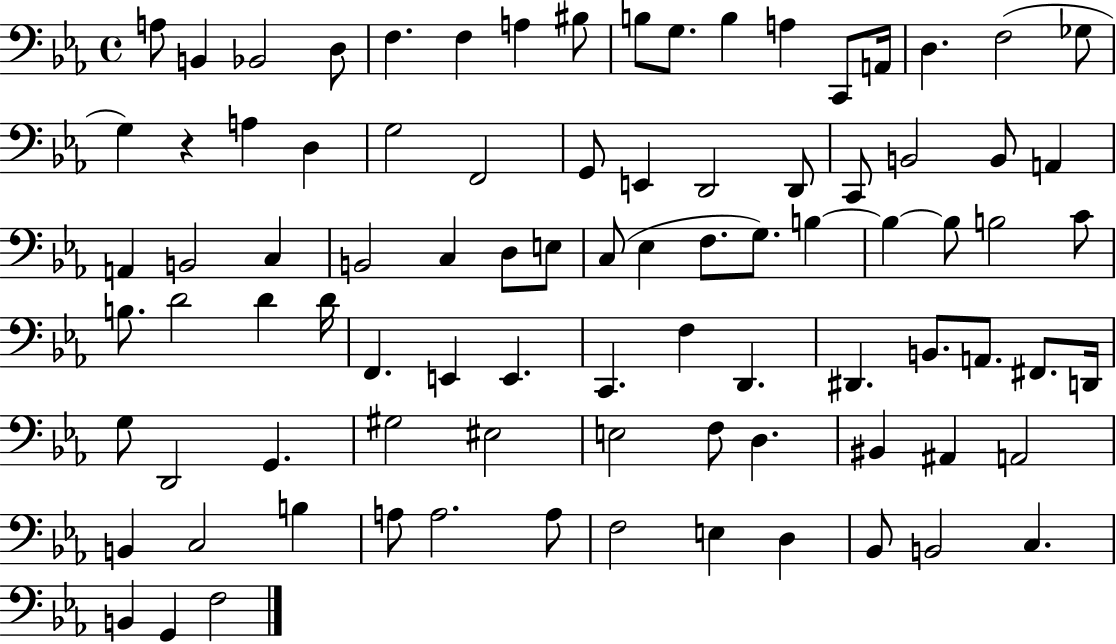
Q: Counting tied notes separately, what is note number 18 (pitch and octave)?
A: G3